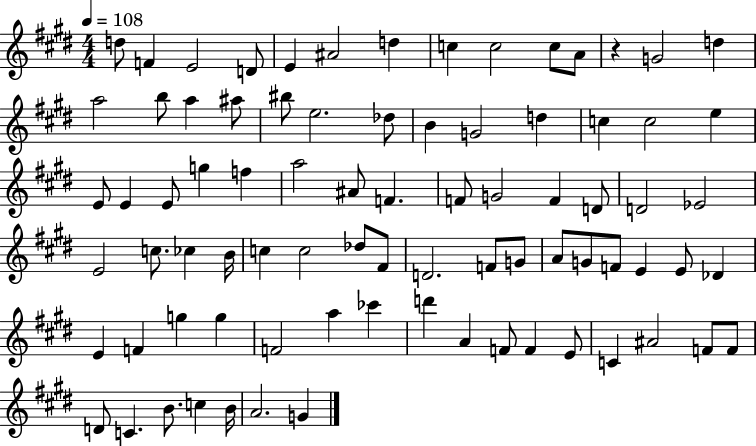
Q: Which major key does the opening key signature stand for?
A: E major